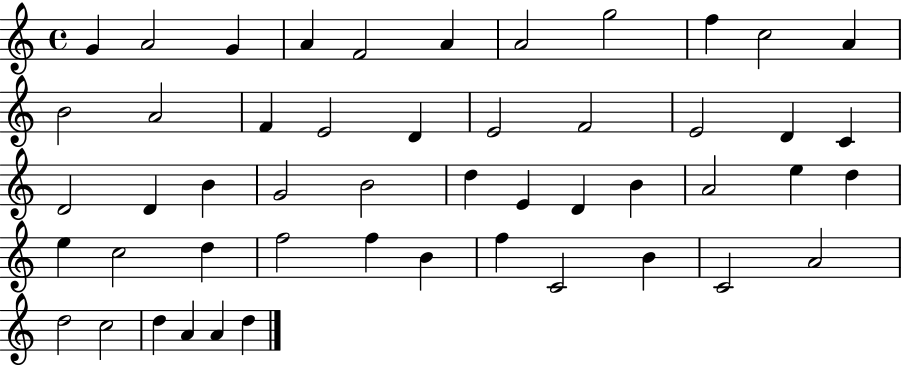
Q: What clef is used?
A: treble